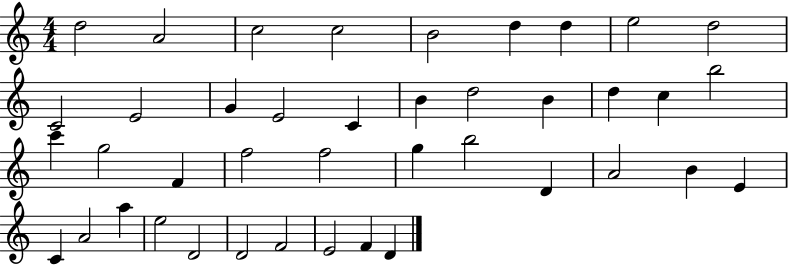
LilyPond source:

{
  \clef treble
  \numericTimeSignature
  \time 4/4
  \key c \major
  d''2 a'2 | c''2 c''2 | b'2 d''4 d''4 | e''2 d''2 | \break c'2 e'2 | g'4 e'2 c'4 | b'4 d''2 b'4 | d''4 c''4 b''2 | \break c'''4 g''2 f'4 | f''2 f''2 | g''4 b''2 d'4 | a'2 b'4 e'4 | \break c'4 a'2 a''4 | e''2 d'2 | d'2 f'2 | e'2 f'4 d'4 | \break \bar "|."
}